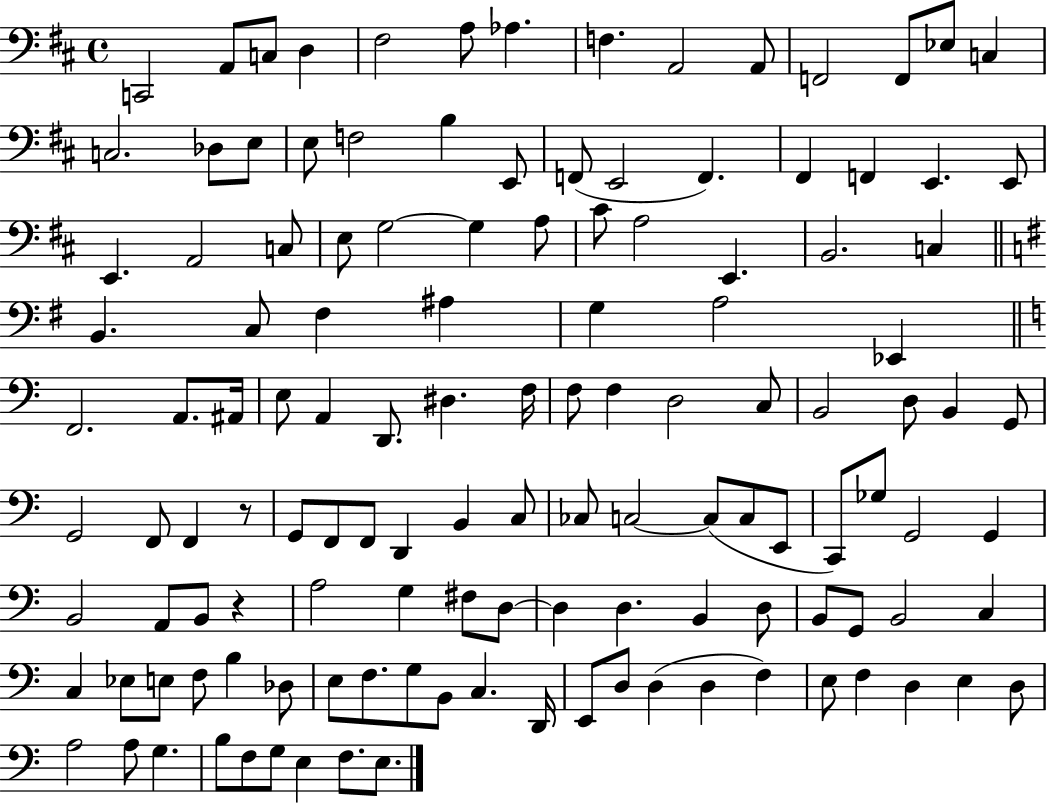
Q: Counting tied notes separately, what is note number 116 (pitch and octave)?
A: D3